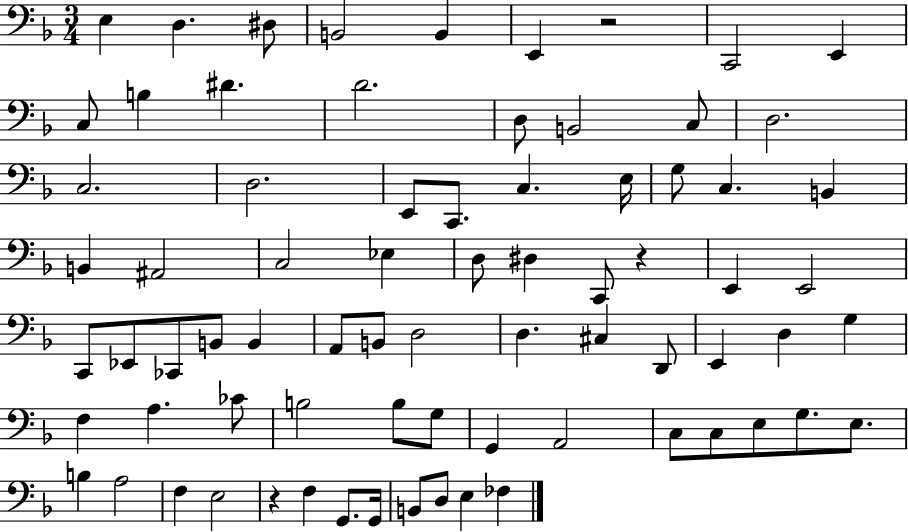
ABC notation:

X:1
T:
M:3/4
L:1/8
K:F clef=bass
E,2 D,3 ^D, | =B,,4 =B,,2 | E,,2 z4 | C,,4 E,,2 |
C, =B,2 ^D3 | D6 | D, =B,,4 C, | D,6 |
C,6 | D,6 | E,, C,,3/2 C,3 E,/2 | G, C,3 =B,,2 |
=B,,2 ^A,,4 | C,4 _E,2 | D, ^D,2 C,, z2 | E,,2 E,,4 |
C,, _E,, _C,, =B,, =B,,2 | A,, =B,, D,4 | D,3 ^C,2 D,, | E,,2 D,2 G,2 |
F,2 A,3 _C | =B,4 =B, G, | G,,2 A,,4 | C, C, E, G,3/2 E,3/2 |
=B,2 A,4 | F,2 E,4 | z2 F,2 G,,3/2 G,,/2 | =B,, D, E,2 _F,2 |]